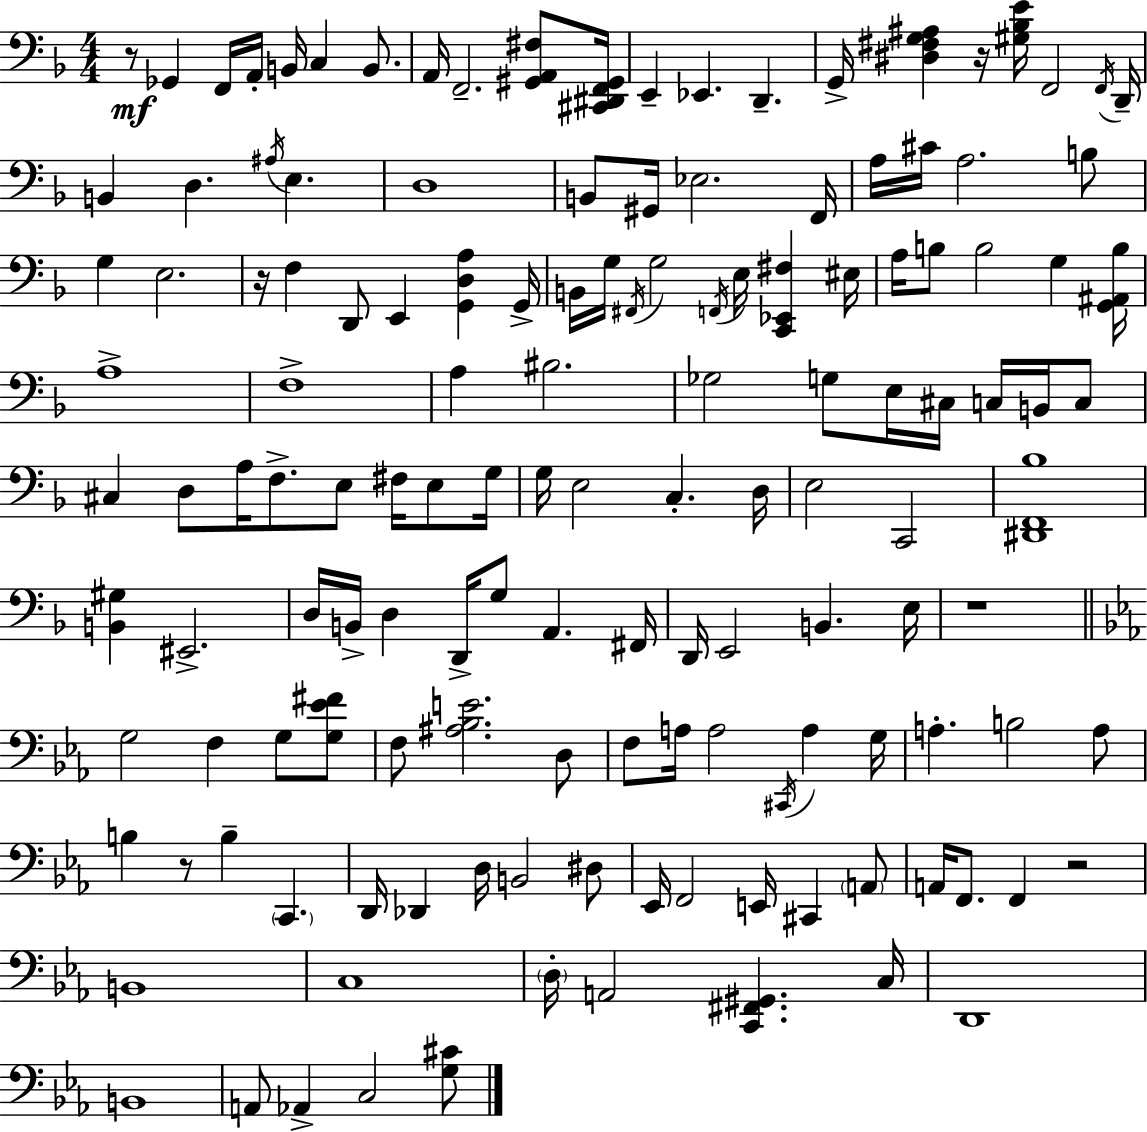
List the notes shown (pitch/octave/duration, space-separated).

R/e Gb2/q F2/s A2/s B2/s C3/q B2/e. A2/s F2/h. [G#2,A2,F#3]/e [C#2,D#2,F2,G#2]/s E2/q Eb2/q. D2/q. G2/s [D#3,F#3,G3,A#3]/q R/s [G#3,Bb3,E4]/s F2/h {F2/s} D2/s B2/q D3/q. {A#3/s} E3/q. D3/w B2/e G#2/s Eb3/h. F2/s A3/s C#4/s A3/h. B3/e G3/q E3/h. R/s F3/q D2/e E2/q [G2,D3,A3]/q G2/s B2/s G3/s {F#2/s} G3/h {F2/s} E3/s [C2,Eb2,F#3]/q E#3/s A3/s B3/e B3/h G3/q [G2,A#2,B3]/s A3/w F3/w A3/q B#3/h. Gb3/h G3/e E3/s C#3/s C3/s B2/s C3/e C#3/q D3/e A3/s F3/e. E3/e F#3/s E3/e G3/s G3/s E3/h C3/q. D3/s E3/h C2/h [D#2,F2,Bb3]/w [B2,G#3]/q E#2/h. D3/s B2/s D3/q D2/s G3/e A2/q. F#2/s D2/s E2/h B2/q. E3/s R/w G3/h F3/q G3/e [G3,Eb4,F#4]/e F3/e [A#3,Bb3,E4]/h. D3/e F3/e A3/s A3/h {C#2/s} A3/q G3/s A3/q. B3/h A3/e B3/q R/e B3/q C2/q. D2/s Db2/q D3/s B2/h D#3/e Eb2/s F2/h E2/s C#2/q A2/e A2/s F2/e. F2/q R/h B2/w C3/w D3/s A2/h [C2,F#2,G#2]/q. C3/s D2/w B2/w A2/e Ab2/q C3/h [G3,C#4]/e